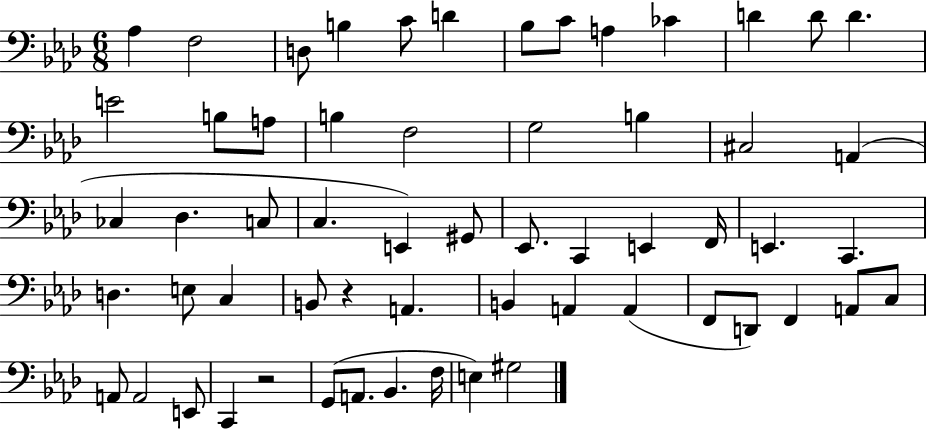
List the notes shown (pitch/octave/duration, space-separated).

Ab3/q F3/h D3/e B3/q C4/e D4/q Bb3/e C4/e A3/q Cb4/q D4/q D4/e D4/q. E4/h B3/e A3/e B3/q F3/h G3/h B3/q C#3/h A2/q Cb3/q Db3/q. C3/e C3/q. E2/q G#2/e Eb2/e. C2/q E2/q F2/s E2/q. C2/q. D3/q. E3/e C3/q B2/e R/q A2/q. B2/q A2/q A2/q F2/e D2/e F2/q A2/e C3/e A2/e A2/h E2/e C2/q R/h G2/e A2/e. Bb2/q. F3/s E3/q G#3/h